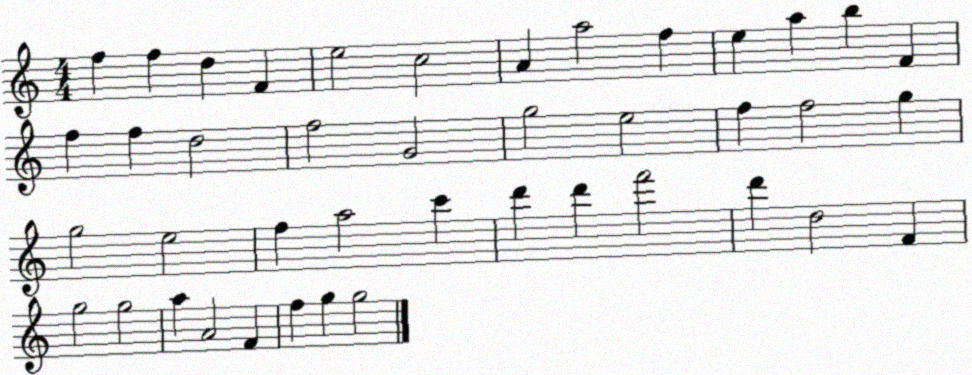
X:1
T:
M:4/4
L:1/8
K:C
f2 f2 d2 F2 | e4 c4 | A2 a4 f2 | e2 a2 b2 F2 |
f2 f2 d4 | f4 G4 | g4 e4 | f2 f4 g2 |
g4 e4 | f2 a4 c'2 | d'2 d'2 f'4 | d'2 d4 F2 |
g4 g4 | a2 A4 F2 | f2 g2 g4 |]